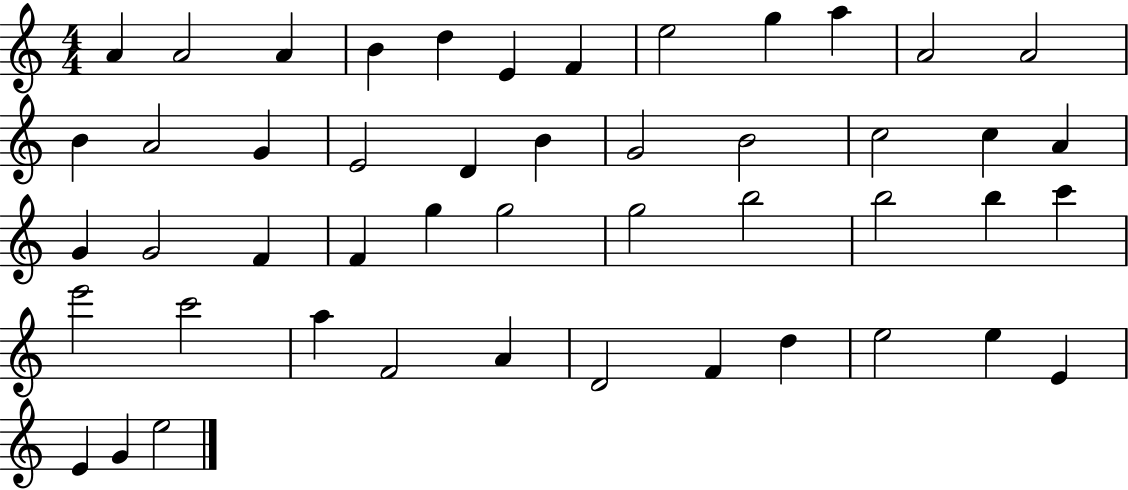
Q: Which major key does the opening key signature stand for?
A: C major